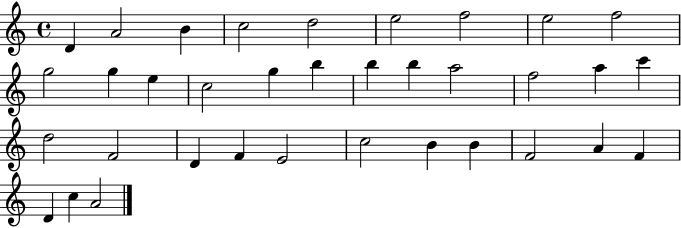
X:1
T:
M:C
L:1/8
K:C
D2 A4 B2 | c4 d4 | e4 f4 | e4 f4 |
g4 g2 e2 | c4 g2 b2 | b2 b2 a4 | f4 a2 c'2 |
d4 F4 | D2 F2 E4 | c4 B2 B2 | F4 A2 F2 |
D2 c2 A4 |]